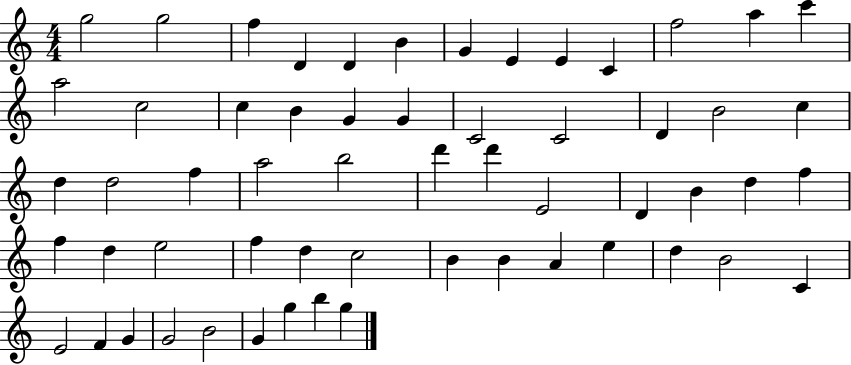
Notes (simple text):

G5/h G5/h F5/q D4/q D4/q B4/q G4/q E4/q E4/q C4/q F5/h A5/q C6/q A5/h C5/h C5/q B4/q G4/q G4/q C4/h C4/h D4/q B4/h C5/q D5/q D5/h F5/q A5/h B5/h D6/q D6/q E4/h D4/q B4/q D5/q F5/q F5/q D5/q E5/h F5/q D5/q C5/h B4/q B4/q A4/q E5/q D5/q B4/h C4/q E4/h F4/q G4/q G4/h B4/h G4/q G5/q B5/q G5/q